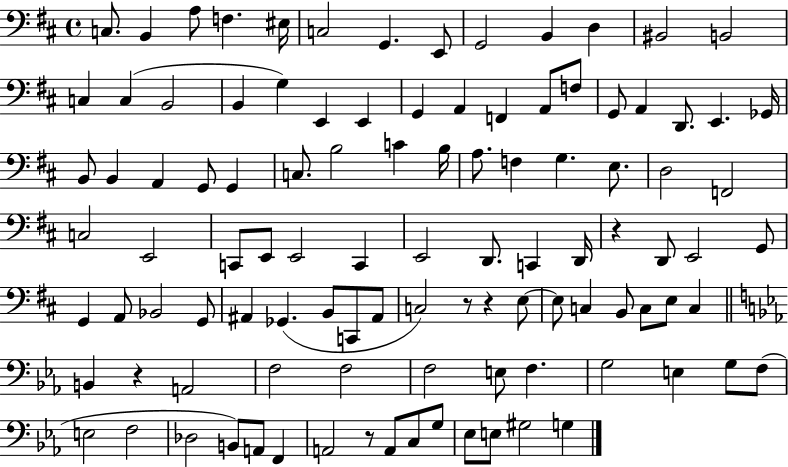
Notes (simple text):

C3/e. B2/q A3/e F3/q. E#3/s C3/h G2/q. E2/e G2/h B2/q D3/q B#2/h B2/h C3/q C3/q B2/h B2/q G3/q E2/q E2/q G2/q A2/q F2/q A2/e F3/e G2/e A2/q D2/e. E2/q. Gb2/s B2/e B2/q A2/q G2/e G2/q C3/e. B3/h C4/q B3/s A3/e. F3/q G3/q. E3/e. D3/h F2/h C3/h E2/h C2/e E2/e E2/h C2/q E2/h D2/e. C2/q D2/s R/q D2/e E2/h G2/e G2/q A2/e Bb2/h G2/e A#2/q Gb2/q. B2/e C2/e A#2/e C3/h R/e R/q E3/e E3/e C3/q B2/e C3/e E3/e C3/q B2/q R/q A2/h F3/h F3/h F3/h E3/e F3/q. G3/h E3/q G3/e F3/e E3/h F3/h Db3/h B2/e A2/e F2/q A2/h R/e A2/e C3/e G3/e Eb3/e E3/e G#3/h G3/q